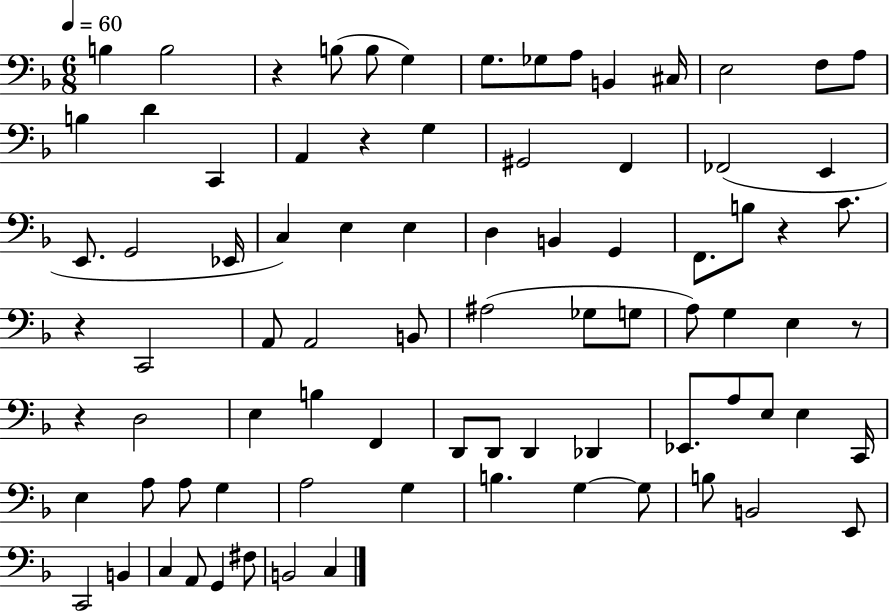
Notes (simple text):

B3/q B3/h R/q B3/e B3/e G3/q G3/e. Gb3/e A3/e B2/q C#3/s E3/h F3/e A3/e B3/q D4/q C2/q A2/q R/q G3/q G#2/h F2/q Fb2/h E2/q E2/e. G2/h Eb2/s C3/q E3/q E3/q D3/q B2/q G2/q F2/e. B3/e R/q C4/e. R/q C2/h A2/e A2/h B2/e A#3/h Gb3/e G3/e A3/e G3/q E3/q R/e R/q D3/h E3/q B3/q F2/q D2/e D2/e D2/q Db2/q Eb2/e. A3/e E3/e E3/q C2/s E3/q A3/e A3/e G3/q A3/h G3/q B3/q. G3/q G3/e B3/e B2/h E2/e C2/h B2/q C3/q A2/e G2/q F#3/e B2/h C3/q